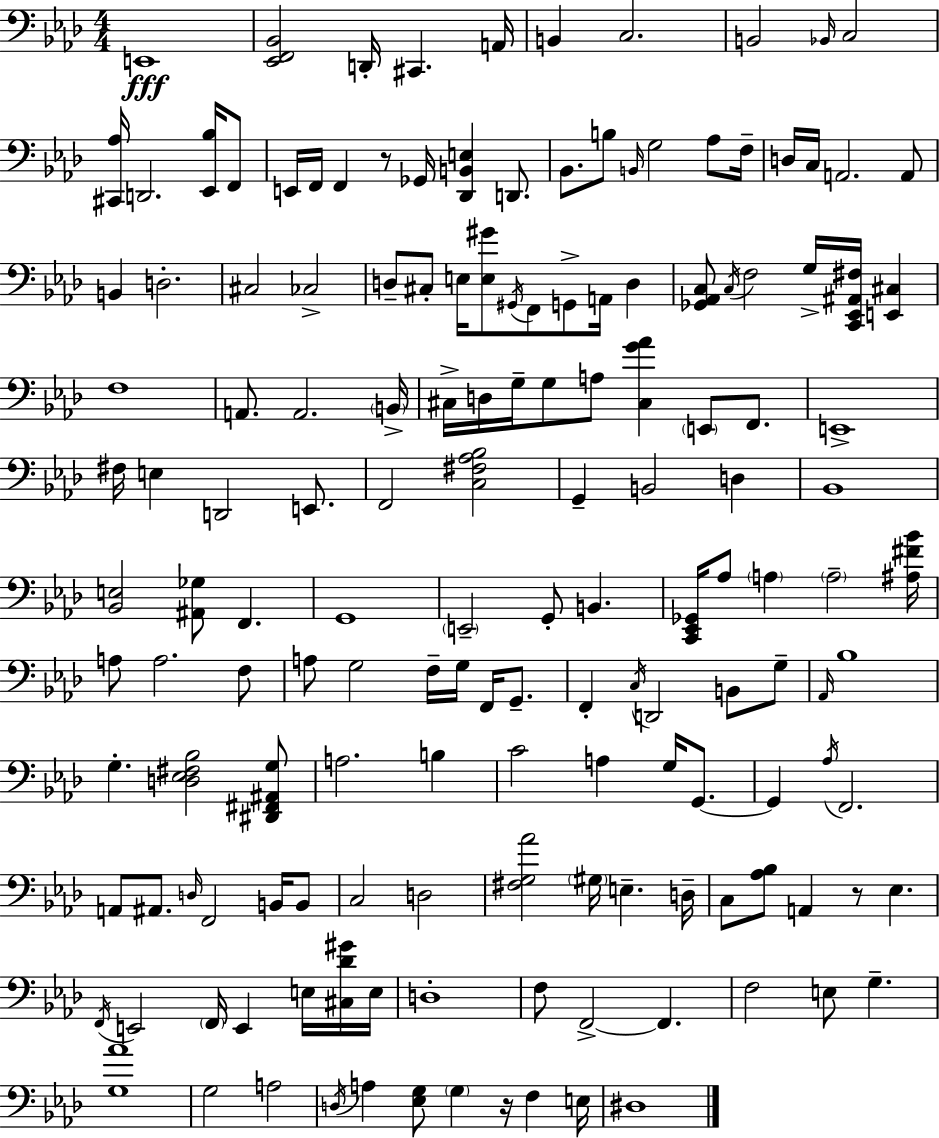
{
  \clef bass
  \numericTimeSignature
  \time 4/4
  \key aes \major
  e,1\fff | <ees, f, bes,>2 d,16-. cis,4. a,16 | b,4 c2. | b,2 \grace { bes,16 } c2 | \break <cis, aes>16 d,2. <ees, bes>16 f,8 | e,16 f,16 f,4 r8 ges,16 <des, b, e>4 d,8. | bes,8. b8 \grace { b,16 } g2 aes8 f16-- | d16 c16 a,2. a,8 | \break b,4 d2.-. | cis2 ces2-> | d8-- cis8-. e16 <e gis'>8 \acciaccatura { gis,16 } f,8 g,8-> a,16 d4 | <ges, aes, c>8 \acciaccatura { c16 } f2 g16-> <c, ees, ais, fis>16 <e, cis>4 | \break f1 | a,8. a,2. \parenthesize b,16-> | cis16-> d16 g16-- g8 a8 <cis g' aes'>4 \parenthesize e,8 f,8. | e,1-> | \break fis16 e4 d,2 e,8. | f,2 <c fis aes bes>2 | g,4-- b,2 d4 | bes,1 | \break <bes, e>2 <ais, ges>8 f,4. | g,1 | \parenthesize e,2-- g,8-. b,4. | <c, ees, ges,>16 aes8 \parenthesize a4 \parenthesize a2-- <ais fis' bes'>16 | \break a8 a2. f8 | a8 g2 f16-- g16 f,16 g,8.-- | f,4-. \acciaccatura { c16 } d,2 b,8 g8-- | \grace { aes,16 } bes1 | \break g4.-. <d ees fis bes>2 <dis, fis, ais, g>8 | a2. b4 | c'2 a4 g16 g,8.~ | g,4 \acciaccatura { aes16 } f,2. | \break a,8 ais,8. \grace { d16 } f,2 b,16 b,8 | c2 d2 | <fis g aes'>2 \parenthesize gis16 e4.-- d16-- | c8 <aes bes>8 a,4 r8 ees4. | \break \acciaccatura { f,16 } e,2 \parenthesize f,16 e,4 e16 <cis des' gis'>16 e16 | d1-. | f8 f,2->~ f,4. | f2 e8 g4.-- | \break <g aes'>1 | g2 a2 | \acciaccatura { d16 } a4 <ees g>8 \parenthesize g4 r16 f4 e16 | dis1 | \break \bar "|."
}